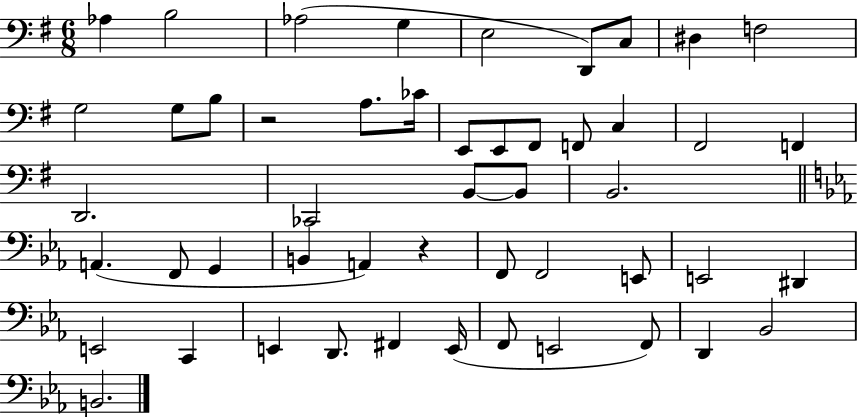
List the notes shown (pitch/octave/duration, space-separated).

Ab3/q B3/h Ab3/h G3/q E3/h D2/e C3/e D#3/q F3/h G3/h G3/e B3/e R/h A3/e. Cb4/s E2/e E2/e F#2/e F2/e C3/q F#2/h F2/q D2/h. Cb2/h B2/e B2/e B2/h. A2/q. F2/e G2/q B2/q A2/q R/q F2/e F2/h E2/e E2/h D#2/q E2/h C2/q E2/q D2/e. F#2/q E2/s F2/e E2/h F2/e D2/q Bb2/h B2/h.